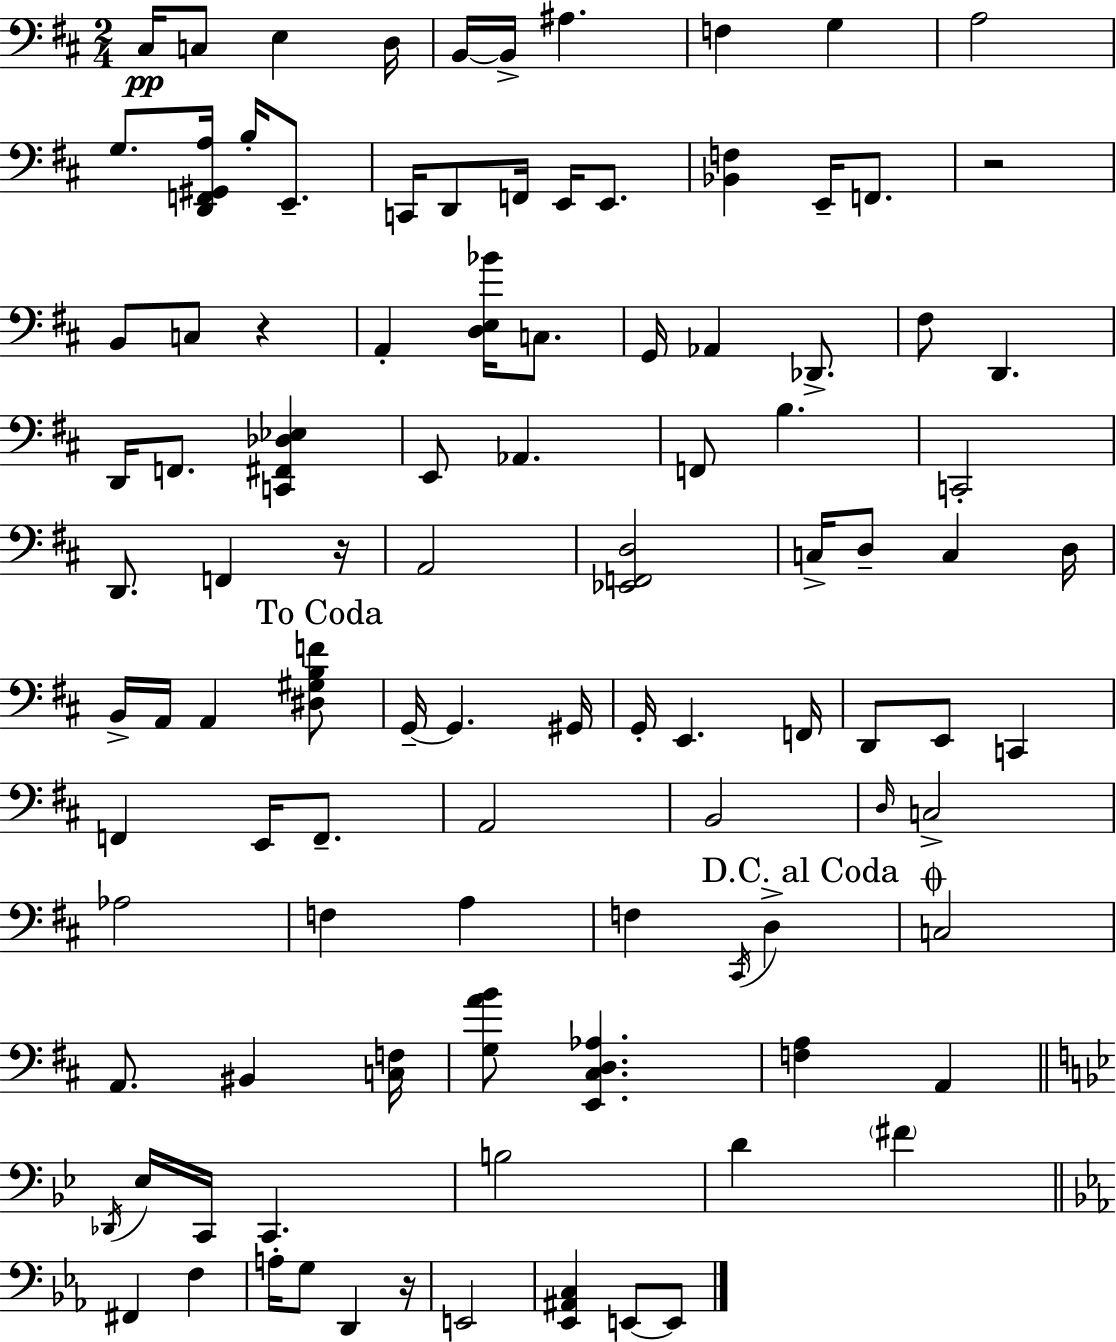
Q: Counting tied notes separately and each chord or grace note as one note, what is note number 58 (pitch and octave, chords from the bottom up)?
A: F2